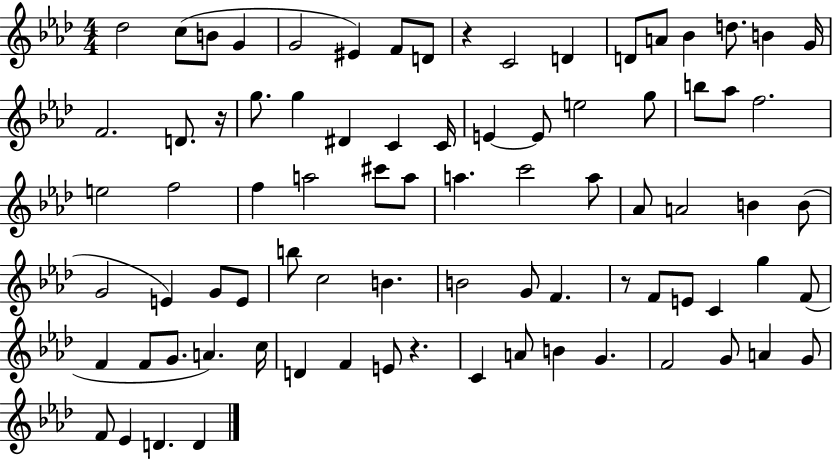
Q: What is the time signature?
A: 4/4